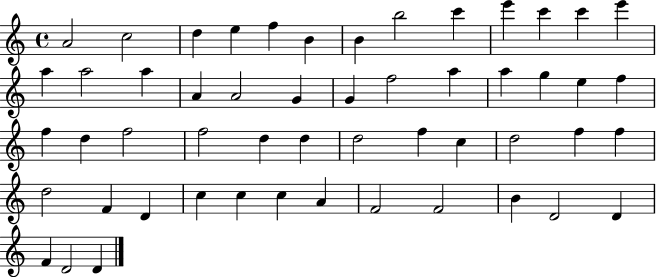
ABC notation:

X:1
T:
M:C
L:1/8
K:C
A4 c4 | d2 e2 f2 B2 | B2 b4 c'2 | e'2 c'2 c'2 e'2 |
a2 a4 a2 | A2 A4 G2 | G2 f4 a2 | a2 g2 e2 f2 |
f2 d2 f4 | f4 d2 d2 | d4 f2 c2 | d4 f2 f2 |
d4 F2 D2 | c2 c2 c2 A2 | F4 F4 | B2 D4 D2 |
F2 D4 D2 |]